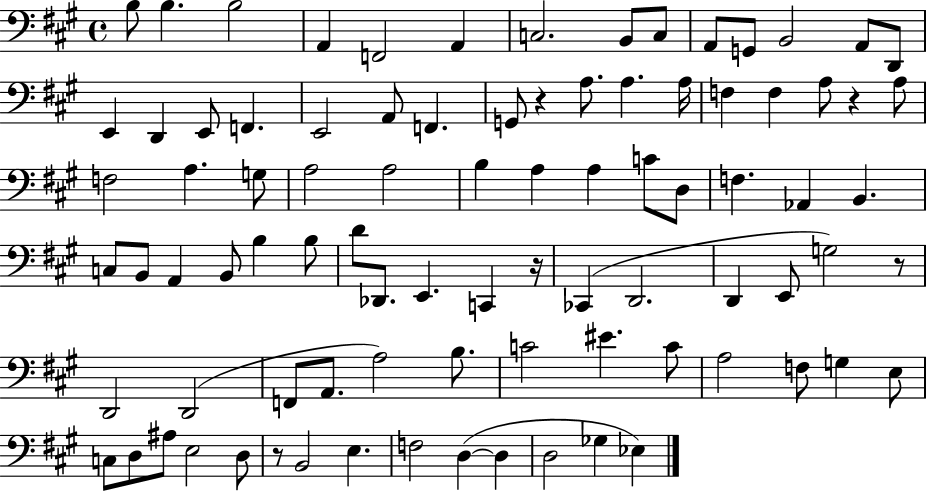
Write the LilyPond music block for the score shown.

{
  \clef bass
  \time 4/4
  \defaultTimeSignature
  \key a \major
  b8 b4. b2 | a,4 f,2 a,4 | c2. b,8 c8 | a,8 g,8 b,2 a,8 d,8 | \break e,4 d,4 e,8 f,4. | e,2 a,8 f,4. | g,8 r4 a8. a4. a16 | f4 f4 a8 r4 a8 | \break f2 a4. g8 | a2 a2 | b4 a4 a4 c'8 d8 | f4. aes,4 b,4. | \break c8 b,8 a,4 b,8 b4 b8 | d'8 des,8. e,4. c,4 r16 | ces,4( d,2. | d,4 e,8 g2) r8 | \break d,2 d,2( | f,8 a,8. a2) b8. | c'2 eis'4. c'8 | a2 f8 g4 e8 | \break c8 d8 ais8 e2 d8 | r8 b,2 e4. | f2 d4~( d4 | d2 ges4 ees4) | \break \bar "|."
}